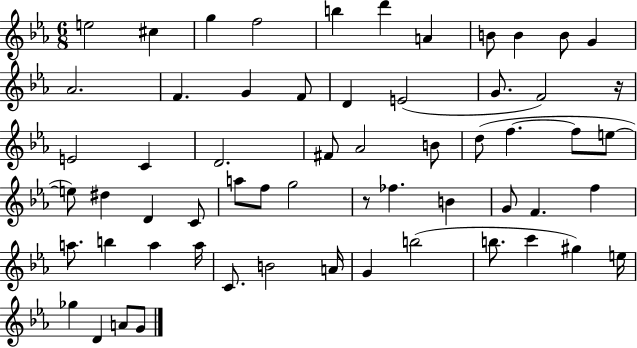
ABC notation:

X:1
T:
M:6/8
L:1/8
K:Eb
=e4 ^c2 | g2 f4 | =b2 d'2 =A2 | =B =B2 =B G2 |
A6 | F3 G2 F | D2 (=E4 | G3/2 F4) z/2 |
=E4 C2 | D6 | ^F A4 =B | (d f3- f =e- |
=e) ^d2 =D2 C | =a f g4 | z _f3 =B2 | G F3 f2 |
=a3/2 =b2 =a2 =a/2 | C3/2 =B4 =A/2 | G2 (=b4 | =b3/2 c'2 ^g2) =e/2 |
_g2 D2 =A =G |]